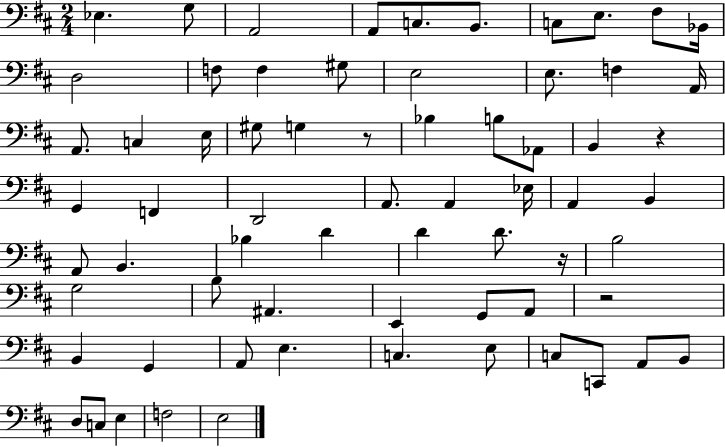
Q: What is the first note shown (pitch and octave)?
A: Eb3